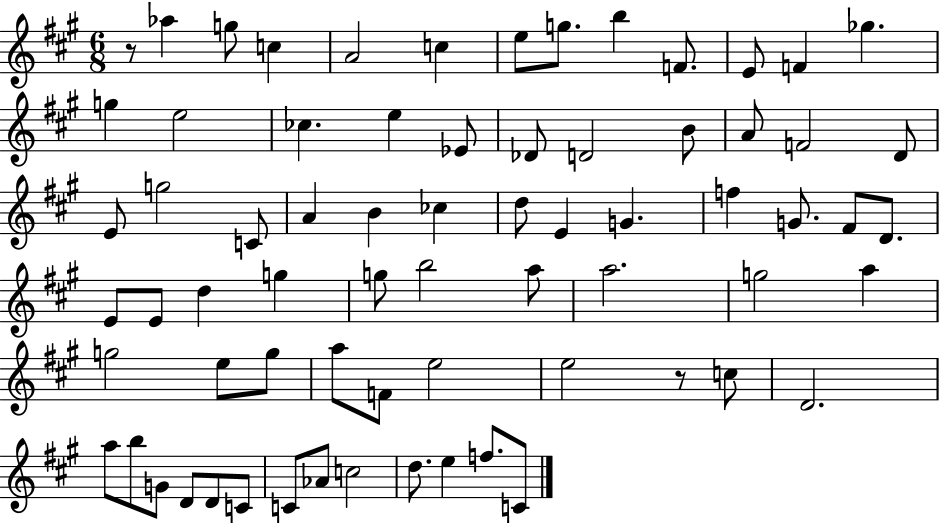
R/e Ab5/q G5/e C5/q A4/h C5/q E5/e G5/e. B5/q F4/e. E4/e F4/q Gb5/q. G5/q E5/h Cb5/q. E5/q Eb4/e Db4/e D4/h B4/e A4/e F4/h D4/e E4/e G5/h C4/e A4/q B4/q Cb5/q D5/e E4/q G4/q. F5/q G4/e. F#4/e D4/e. E4/e E4/e D5/q G5/q G5/e B5/h A5/e A5/h. G5/h A5/q G5/h E5/e G5/e A5/e F4/e E5/h E5/h R/e C5/e D4/h. A5/e B5/e G4/e D4/e D4/e C4/e C4/e Ab4/e C5/h D5/e. E5/q F5/e. C4/e